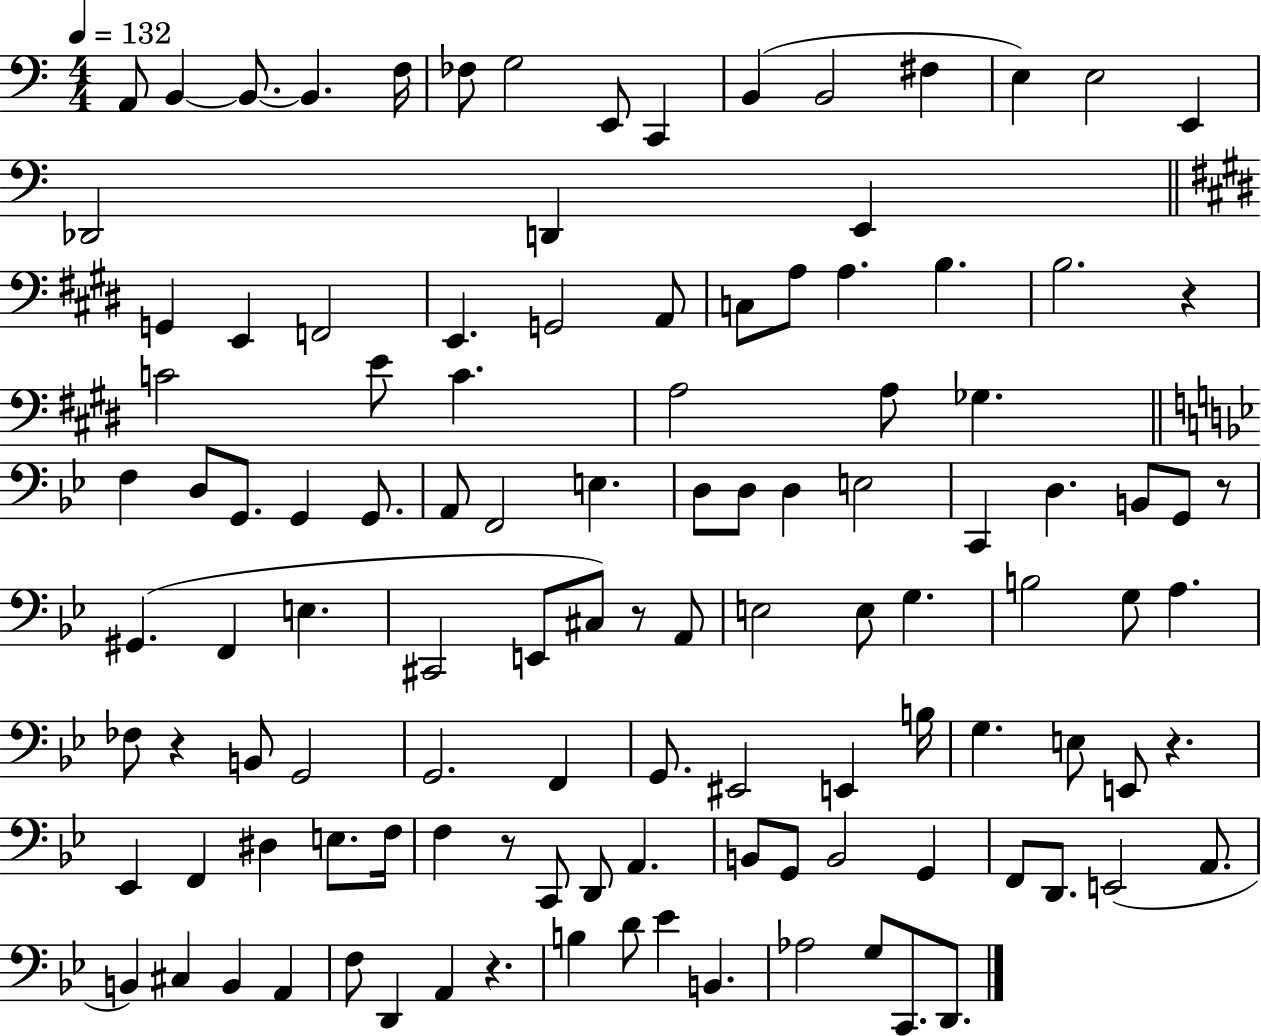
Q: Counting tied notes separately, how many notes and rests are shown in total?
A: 115